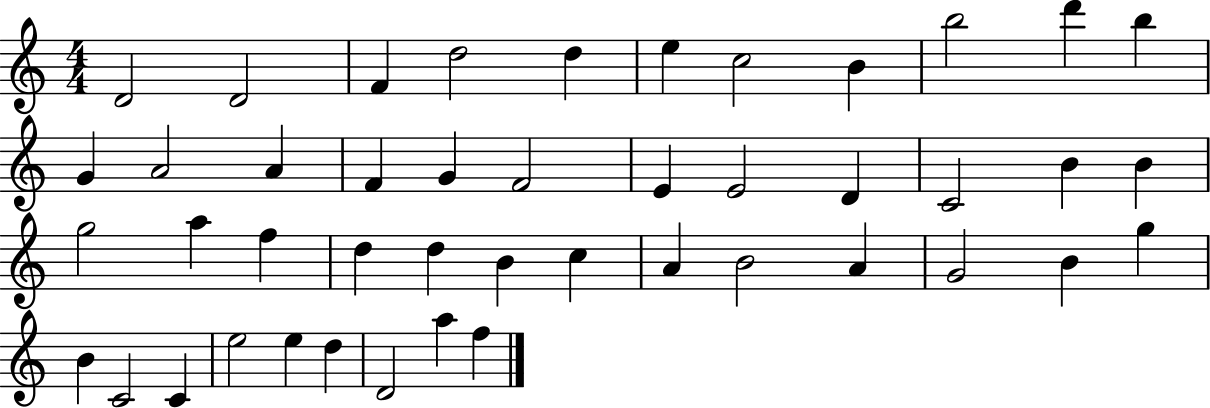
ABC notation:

X:1
T:
M:4/4
L:1/8
K:C
D4 D4 | F2 d4 d2 | e2 c4 B2 | b4 d'2 b2 |
G2 A4 A2 | F2 G2 F4 | E2 E4 D2 | C4 B2 B2 |
g4 a2 f2 | d2 d2 B2 c2 | A2 B4 A2 | G4 B2 g2 |
B2 C4 C2 | e4 e2 d2 | D4 a2 f2 |]